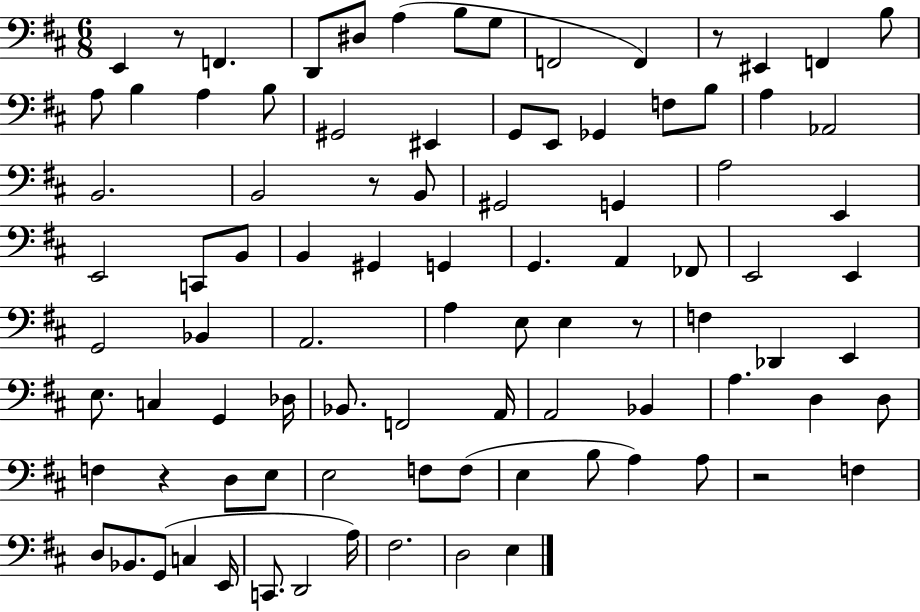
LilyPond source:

{
  \clef bass
  \numericTimeSignature
  \time 6/8
  \key d \major
  e,4 r8 f,4. | d,8 dis8 a4( b8 g8 | f,2 f,4) | r8 eis,4 f,4 b8 | \break a8 b4 a4 b8 | gis,2 eis,4 | g,8 e,8 ges,4 f8 b8 | a4 aes,2 | \break b,2. | b,2 r8 b,8 | gis,2 g,4 | a2 e,4 | \break e,2 c,8 b,8 | b,4 gis,4 g,4 | g,4. a,4 fes,8 | e,2 e,4 | \break g,2 bes,4 | a,2. | a4 e8 e4 r8 | f4 des,4 e,4 | \break e8. c4 g,4 des16 | bes,8. f,2 a,16 | a,2 bes,4 | a4. d4 d8 | \break f4 r4 d8 e8 | e2 f8 f8( | e4 b8 a4) a8 | r2 f4 | \break d8 bes,8. g,8( c4 e,16 | c,8. d,2 a16) | fis2. | d2 e4 | \break \bar "|."
}